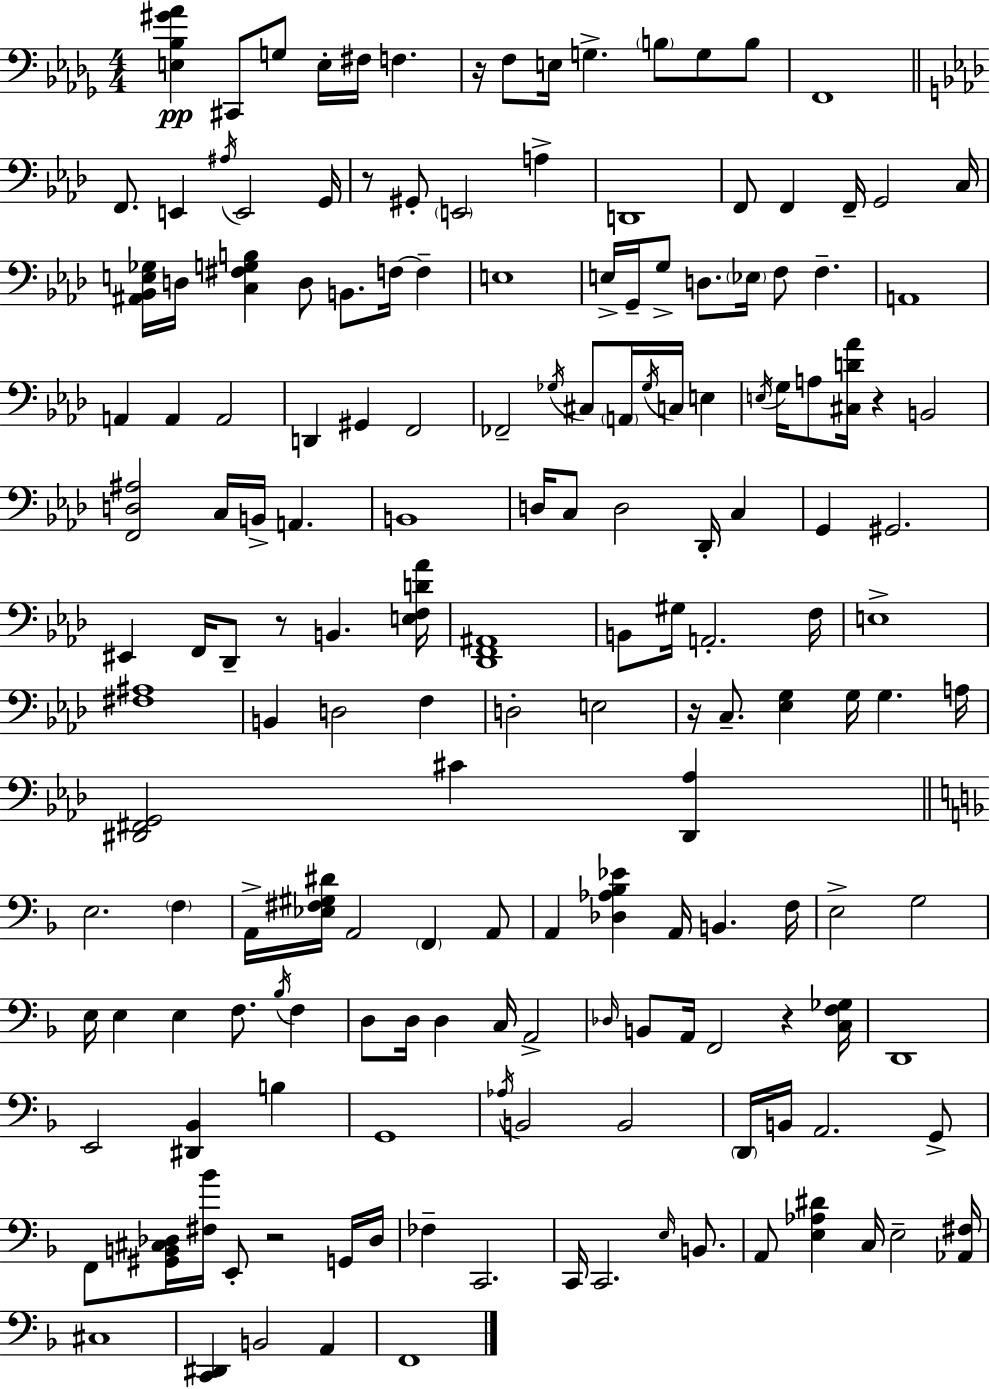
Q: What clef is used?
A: bass